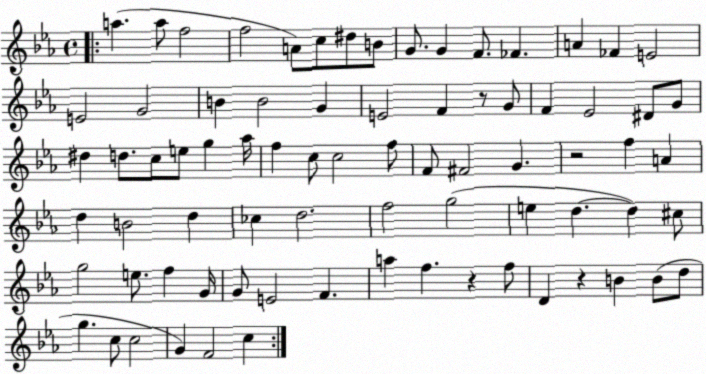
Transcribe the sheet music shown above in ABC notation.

X:1
T:
M:C
L:1/8
K:Eb
|: (=a3 =a f4 | f4 =A) c ^d =B | G3/2 G2 F3/2 _F3 | =A2 _F2 =E4 |
=E4 G4 | =B2 =B4 G2 | =E4 F2 z G | F2 E4 ^D G |
^d2 =d3/2 c =e g2 a/2 | f2 c c4 f | F ^F4 G3 | z4 f2 =A2 |
d2 =B4 d2 | _c2 d6 | f4 (g4 | =e2 d3- d2) ^c |
g4 =e3/2 f2 G/2 | G =E4 F3 | =a2 f3 z2 f | D2 z2 =B2 (=B d |
g3 c c4 | G2) F4 c2 :|